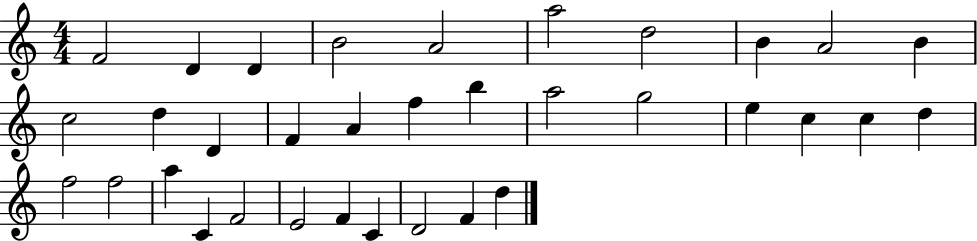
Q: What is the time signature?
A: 4/4